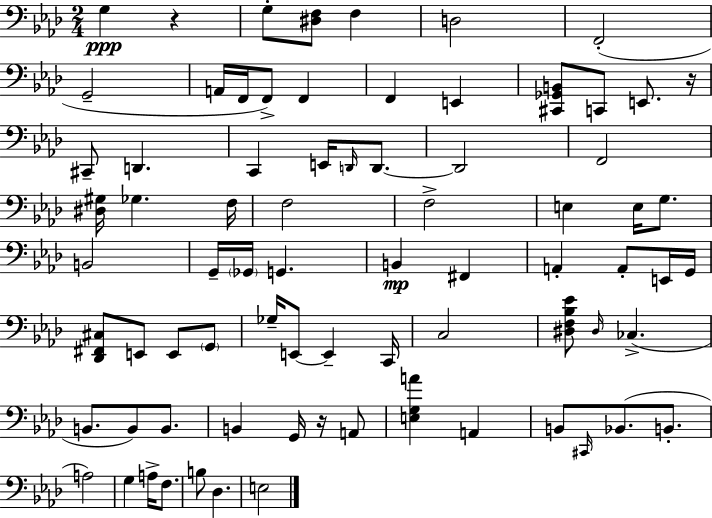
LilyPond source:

{
  \clef bass
  \numericTimeSignature
  \time 2/4
  \key f \minor
  g4\ppp r4 | g8-. <dis f>8 f4 | d2 | f,2-.( | \break g,2-- | a,16 f,16 f,8->) f,4 | f,4 e,4 | <cis, ges, b,>8 c,8 e,8. r16 | \break cis,8-- d,4. | c,4 e,16 \grace { d,16 } d,8.~ | d,2 | f,2 | \break <dis gis>16 ges4. f16 | f2 | f2-> | e4 e16 g8. | \break b,2 | g,16-- \parenthesize ges,16 g,4. | b,4\mp fis,4 | a,4-. a,8-. e,16 g,16 | \break <des, fis, cis>8 e,8 e,8 \parenthesize g,8 | ges16-- e,8~ e,4-- c,16 | c2 | <dis f bes ees'>8 \grace { dis16 } ces4.->( | \break b,8. b,8) b,8. | b,4 g,16 r16 a,8 | <e g a'>4 a,4 | b,8 \grace { cis,16 } bes,8.( b,8.-. | \break a2) | g4 a16-> f8. | b8 des4. | e2 | \break \bar "|."
}